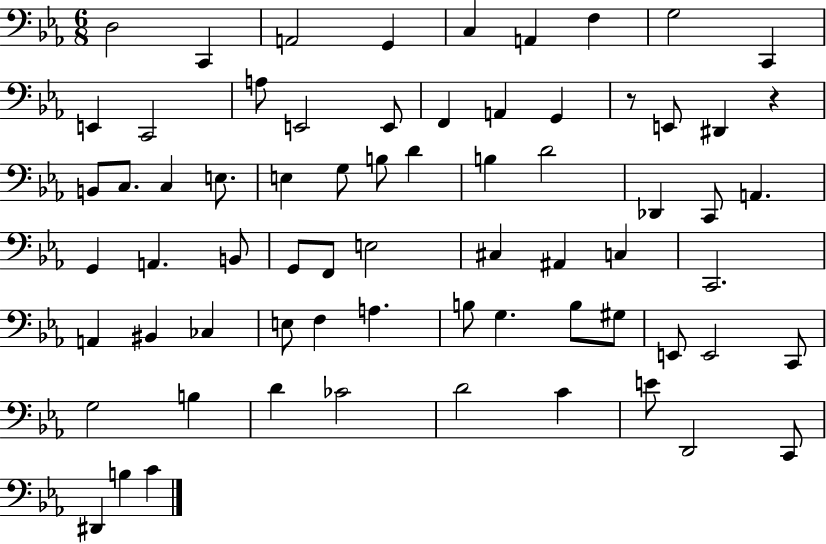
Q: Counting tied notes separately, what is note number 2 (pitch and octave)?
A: C2